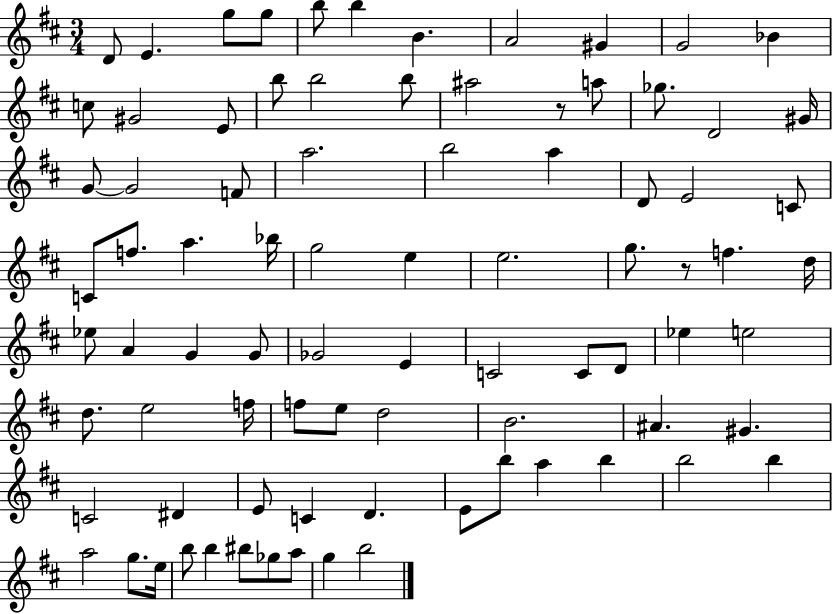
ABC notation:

X:1
T:
M:3/4
L:1/8
K:D
D E3 g g | b b2 B3 | A4 ^G2 | G4 _B2 |
=c ^G4 E | b b4 b | ^a4 z =a | _g3/2 D4 ^G/2 |
G- G4 =F | a6 | b4 a2 | D E4 =C |
=C =f3/2 a3 _b/2 | g4 e2 | e6 | g3/2 z =f3 d/2 |
_e A2 G2 G | _G4 E2 | =C4 =C D | _e2 =e4 |
d3/2 e4 =f/2 | =f e d4 | B6 | ^A3 ^G3 |
=C4 ^D2 | E =C2 D3 | E b a2 b2 | b4 b2 |
a4 g3/2 e/2 | b b2 ^b _g a | g2 b4 |]